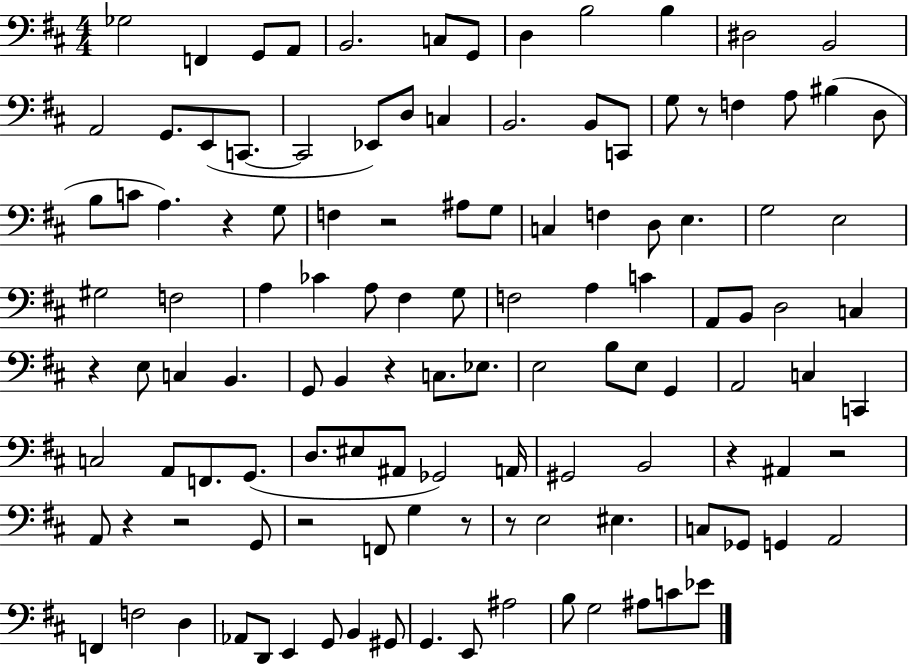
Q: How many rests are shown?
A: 12